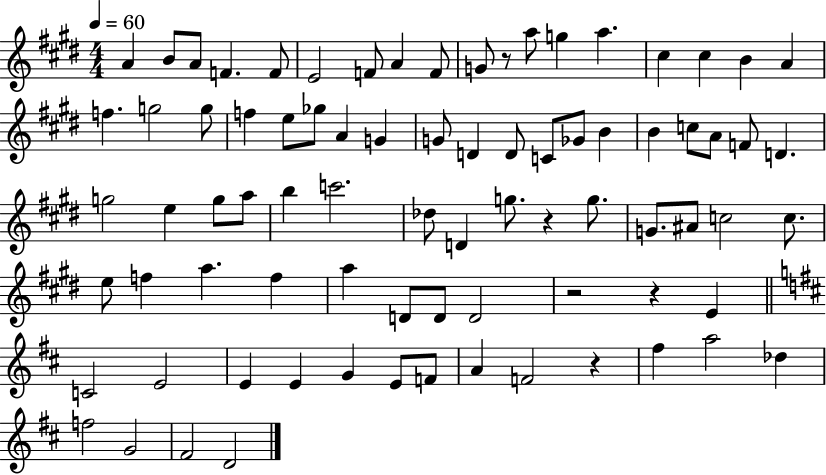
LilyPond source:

{
  \clef treble
  \numericTimeSignature
  \time 4/4
  \key e \major
  \tempo 4 = 60
  a'4 b'8 a'8 f'4. f'8 | e'2 f'8 a'4 f'8 | g'8 r8 a''8 g''4 a''4. | cis''4 cis''4 b'4 a'4 | \break f''4. g''2 g''8 | f''4 e''8 ges''8 a'4 g'4 | g'8 d'4 d'8 c'8 ges'8 b'4 | b'4 c''8 a'8 f'8 d'4. | \break g''2 e''4 g''8 a''8 | b''4 c'''2. | des''8 d'4 g''8. r4 g''8. | g'8. ais'8 c''2 c''8. | \break e''8 f''4 a''4. f''4 | a''4 d'8 d'8 d'2 | r2 r4 e'4 | \bar "||" \break \key b \minor c'2 e'2 | e'4 e'4 g'4 e'8 f'8 | a'4 f'2 r4 | fis''4 a''2 des''4 | \break f''2 g'2 | fis'2 d'2 | \bar "|."
}